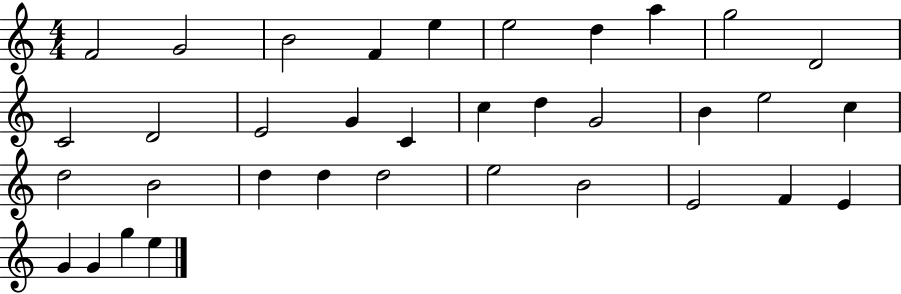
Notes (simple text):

F4/h G4/h B4/h F4/q E5/q E5/h D5/q A5/q G5/h D4/h C4/h D4/h E4/h G4/q C4/q C5/q D5/q G4/h B4/q E5/h C5/q D5/h B4/h D5/q D5/q D5/h E5/h B4/h E4/h F4/q E4/q G4/q G4/q G5/q E5/q